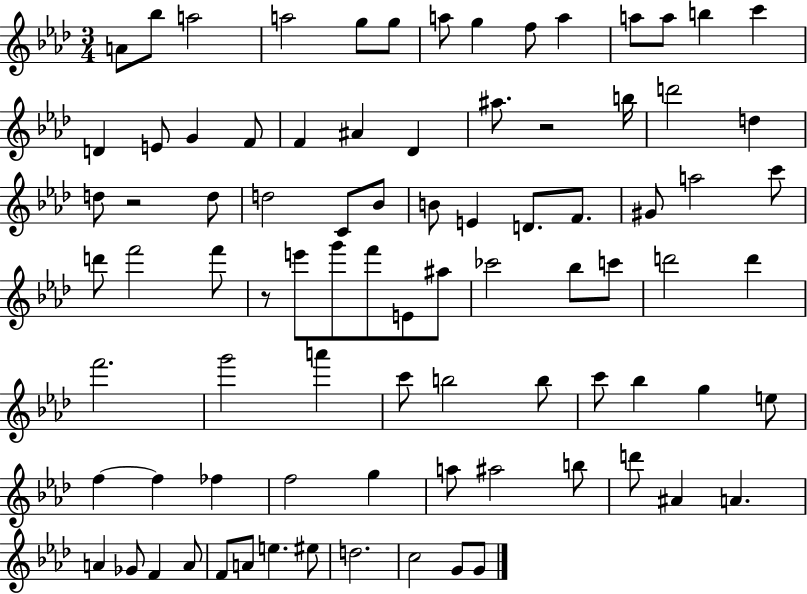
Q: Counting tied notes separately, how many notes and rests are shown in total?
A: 86